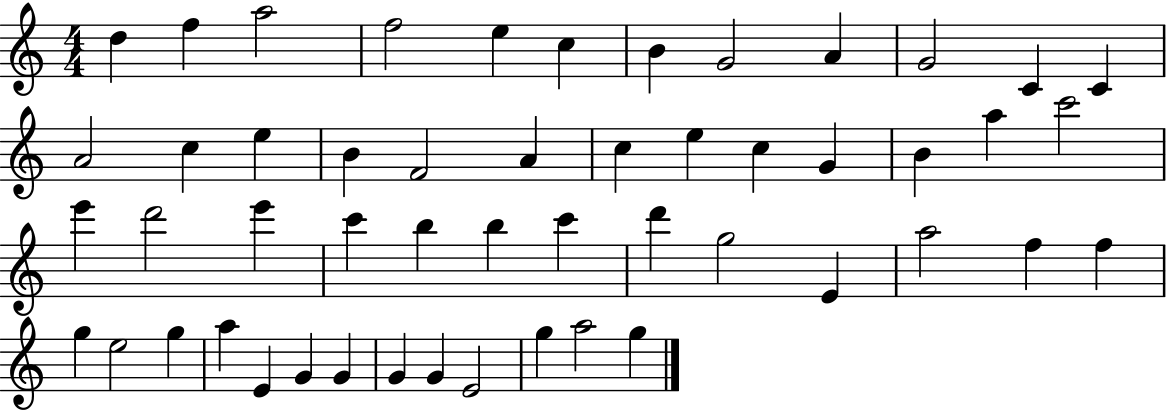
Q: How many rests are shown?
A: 0